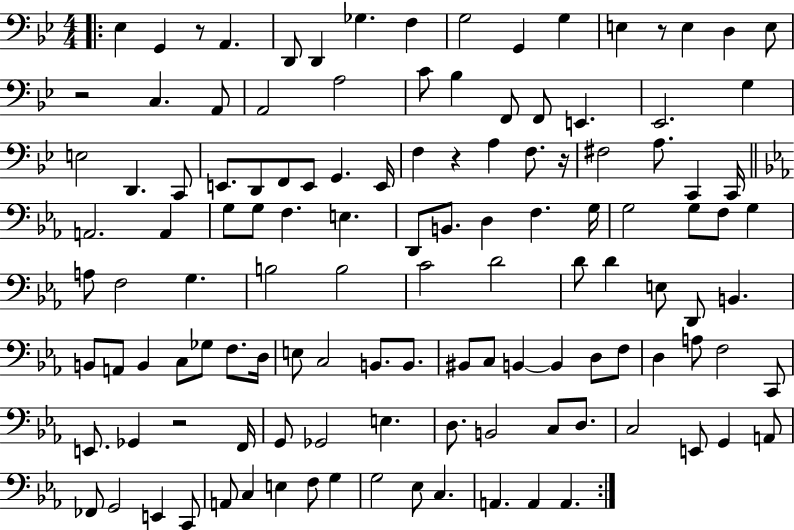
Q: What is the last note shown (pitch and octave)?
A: A2